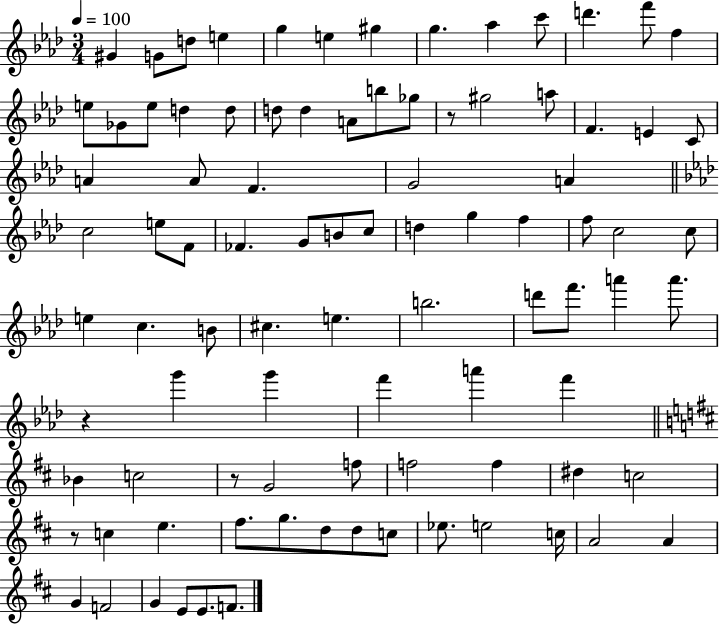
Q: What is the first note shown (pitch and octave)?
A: G#4